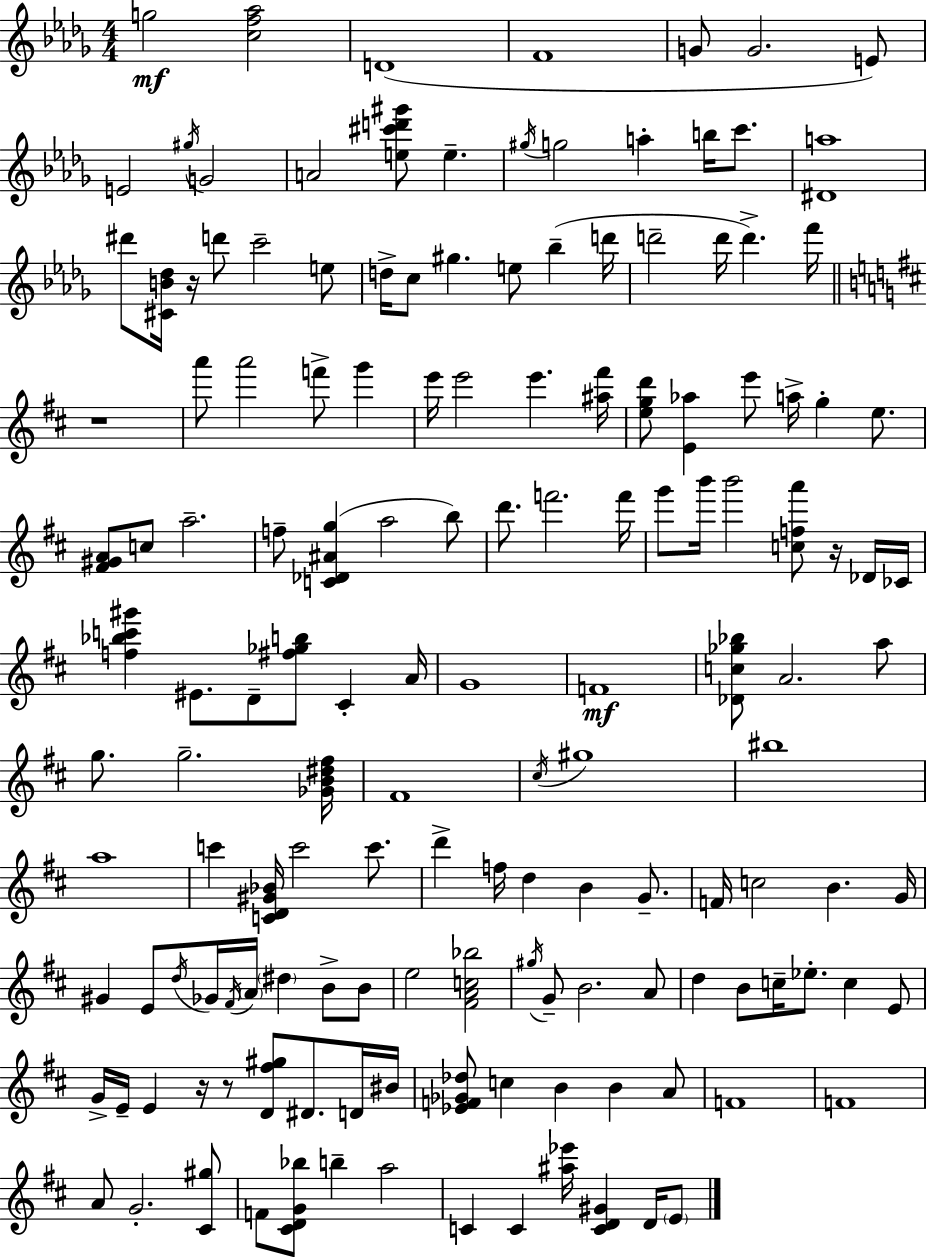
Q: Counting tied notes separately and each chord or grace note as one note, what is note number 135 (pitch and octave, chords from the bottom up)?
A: F4